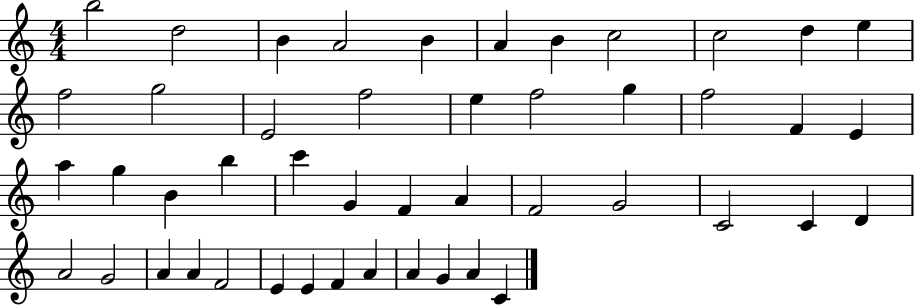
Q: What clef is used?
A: treble